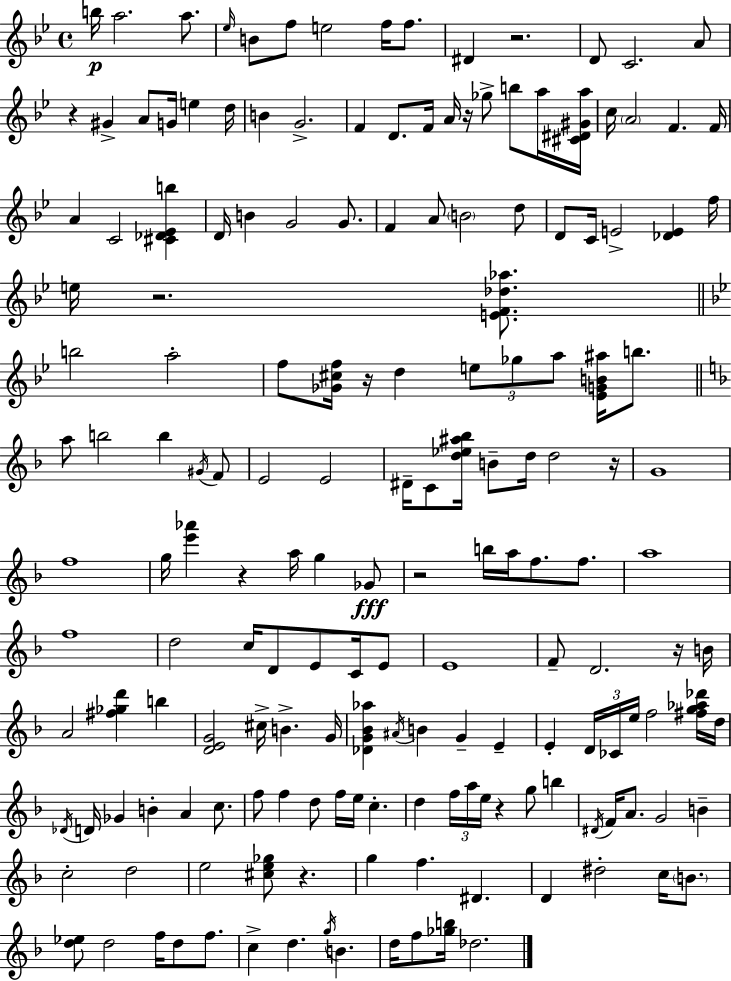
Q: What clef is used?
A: treble